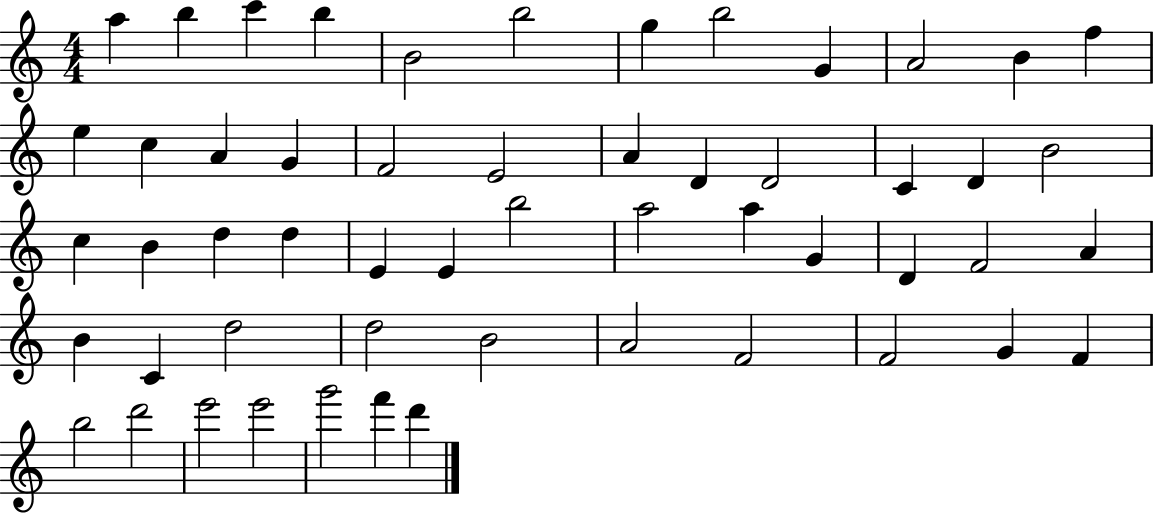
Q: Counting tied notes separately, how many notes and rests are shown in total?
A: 54